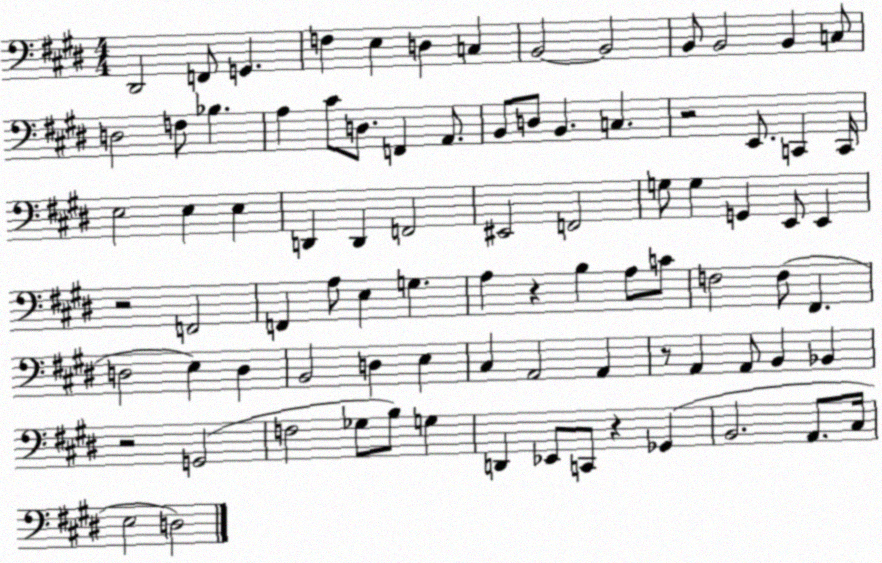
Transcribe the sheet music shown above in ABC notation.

X:1
T:
M:4/4
L:1/8
K:E clef=bass
D,,4 =F,, =G,,3 | =F,2 E,2 =D,2 =C,2 | B,,4- B,,4 | B,, B,,4 B,,2 =C, |
=D,4 =F, _B,3 | A,2 C =D,3/2 =F,,2 A,,3/2 | B,, =D, B,,3 =C,3 | z4 E,,3/2 =C,,2 =C,,/2 |
E,4 E,2 E,2 | =D,,2 =D,,2 =F,,4 | ^E,,4 =F,,4 | =G, =G,2 =G,,2 E,, E,,2 |
z4 =F,,4 | =F,,2 A, E,2 =G,3 | A,2 z2 B,2 A, =C | =F,4 (=F, ^F,,3 |
=D,4 E,2) =D,2 | B,,4 =D,2 E,2 | C,2 A,,4 A,,2 | z A,,2 A,, B,,2 _B,,2 |
z4 (=G,,4 | =F,4 _G, B,) =G,2 | =D,,2 _E,, =C,, z2 (_G,,2 | B,,6 A,,3/2 C,/2 |
E,4 =D,4) |]